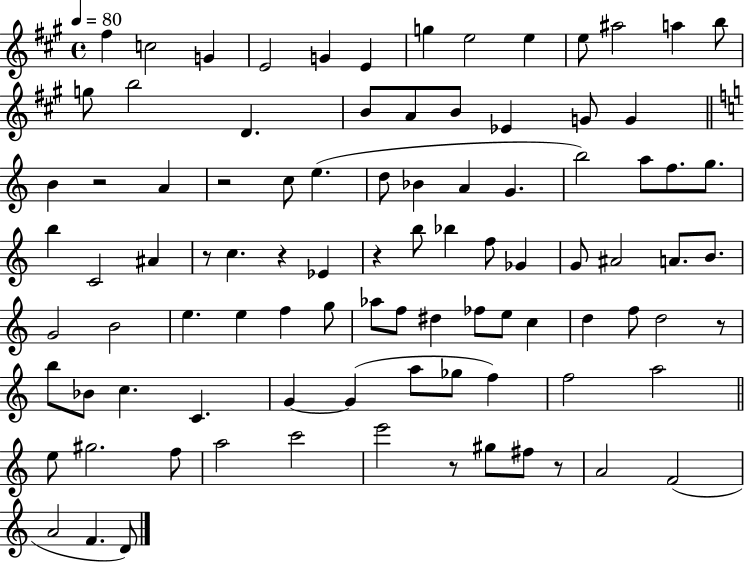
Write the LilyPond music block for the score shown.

{
  \clef treble
  \time 4/4
  \defaultTimeSignature
  \key a \major
  \tempo 4 = 80
  fis''4 c''2 g'4 | e'2 g'4 e'4 | g''4 e''2 e''4 | e''8 ais''2 a''4 b''8 | \break g''8 b''2 d'4. | b'8 a'8 b'8 ees'4 g'8 g'4 | \bar "||" \break \key c \major b'4 r2 a'4 | r2 c''8 e''4.( | d''8 bes'4 a'4 g'4. | b''2) a''8 f''8. g''8. | \break b''4 c'2 ais'4 | r8 c''4. r4 ees'4 | r4 b''8 bes''4 f''8 ges'4 | g'8 ais'2 a'8. b'8. | \break g'2 b'2 | e''4. e''4 f''4 g''8 | aes''8 f''8 dis''4 fes''8 e''8 c''4 | d''4 f''8 d''2 r8 | \break b''8 bes'8 c''4. c'4. | g'4~ g'4( a''8 ges''8 f''4) | f''2 a''2 | \bar "||" \break \key c \major e''8 gis''2. f''8 | a''2 c'''2 | e'''2 r8 gis''8 fis''8 r8 | a'2 f'2( | \break a'2 f'4. d'8) | \bar "|."
}